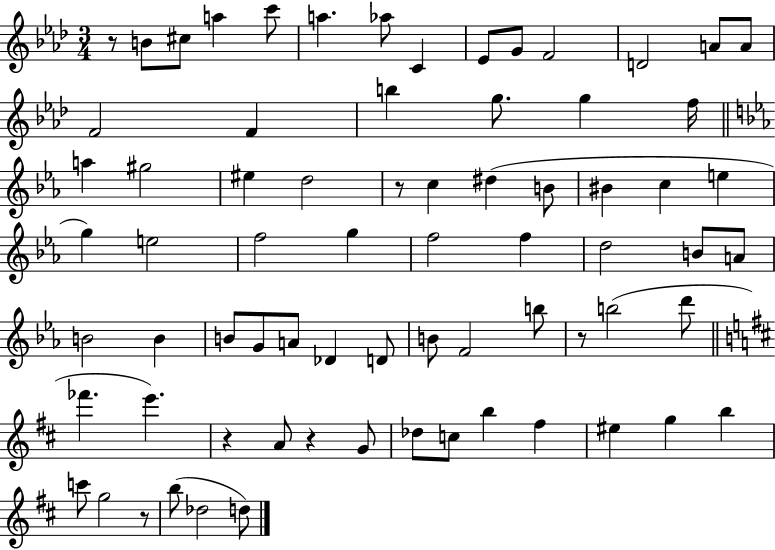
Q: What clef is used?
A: treble